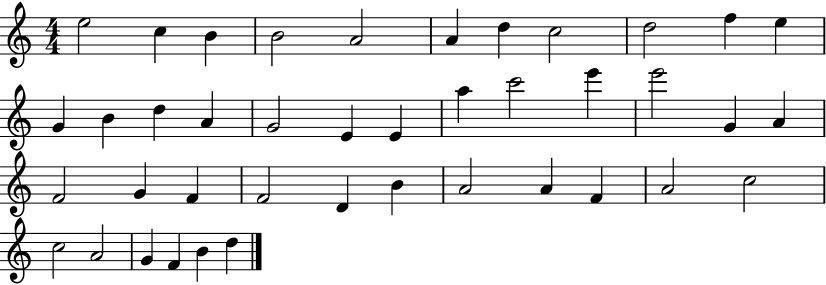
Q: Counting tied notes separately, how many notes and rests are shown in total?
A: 41